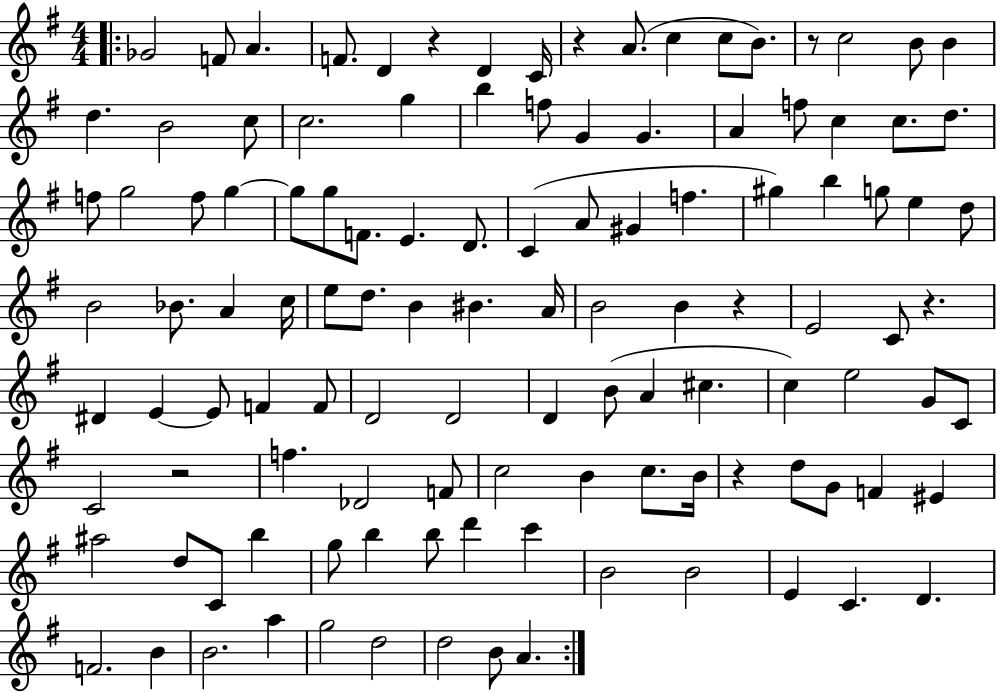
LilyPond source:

{
  \clef treble
  \numericTimeSignature
  \time 4/4
  \key g \major
  \repeat volta 2 { \bar ".|:" ges'2 f'8 a'4. | f'8. d'4 r4 d'4 c'16 | r4 a'8.( c''4 c''8 b'8.) | r8 c''2 b'8 b'4 | \break d''4. b'2 c''8 | c''2. g''4 | b''4 f''8 g'4 g'4. | a'4 f''8 c''4 c''8. d''8. | \break f''8 g''2 f''8 g''4~ | g''8 g''8 f'8. e'4. d'8. | c'4( a'8 gis'4 f''4. | gis''4) b''4 g''8 e''4 d''8 | \break b'2 bes'8. a'4 c''16 | e''8 d''8. b'4 bis'4. a'16 | b'2 b'4 r4 | e'2 c'8 r4. | \break dis'4 e'4~ e'8 f'4 f'8 | d'2 d'2 | d'4 b'8( a'4 cis''4. | c''4) e''2 g'8 c'8 | \break c'2 r2 | f''4. des'2 f'8 | c''2 b'4 c''8. b'16 | r4 d''8 g'8 f'4 eis'4 | \break ais''2 d''8 c'8 b''4 | g''8 b''4 b''8 d'''4 c'''4 | b'2 b'2 | e'4 c'4. d'4. | \break f'2. b'4 | b'2. a''4 | g''2 d''2 | d''2 b'8 a'4. | \break }
}